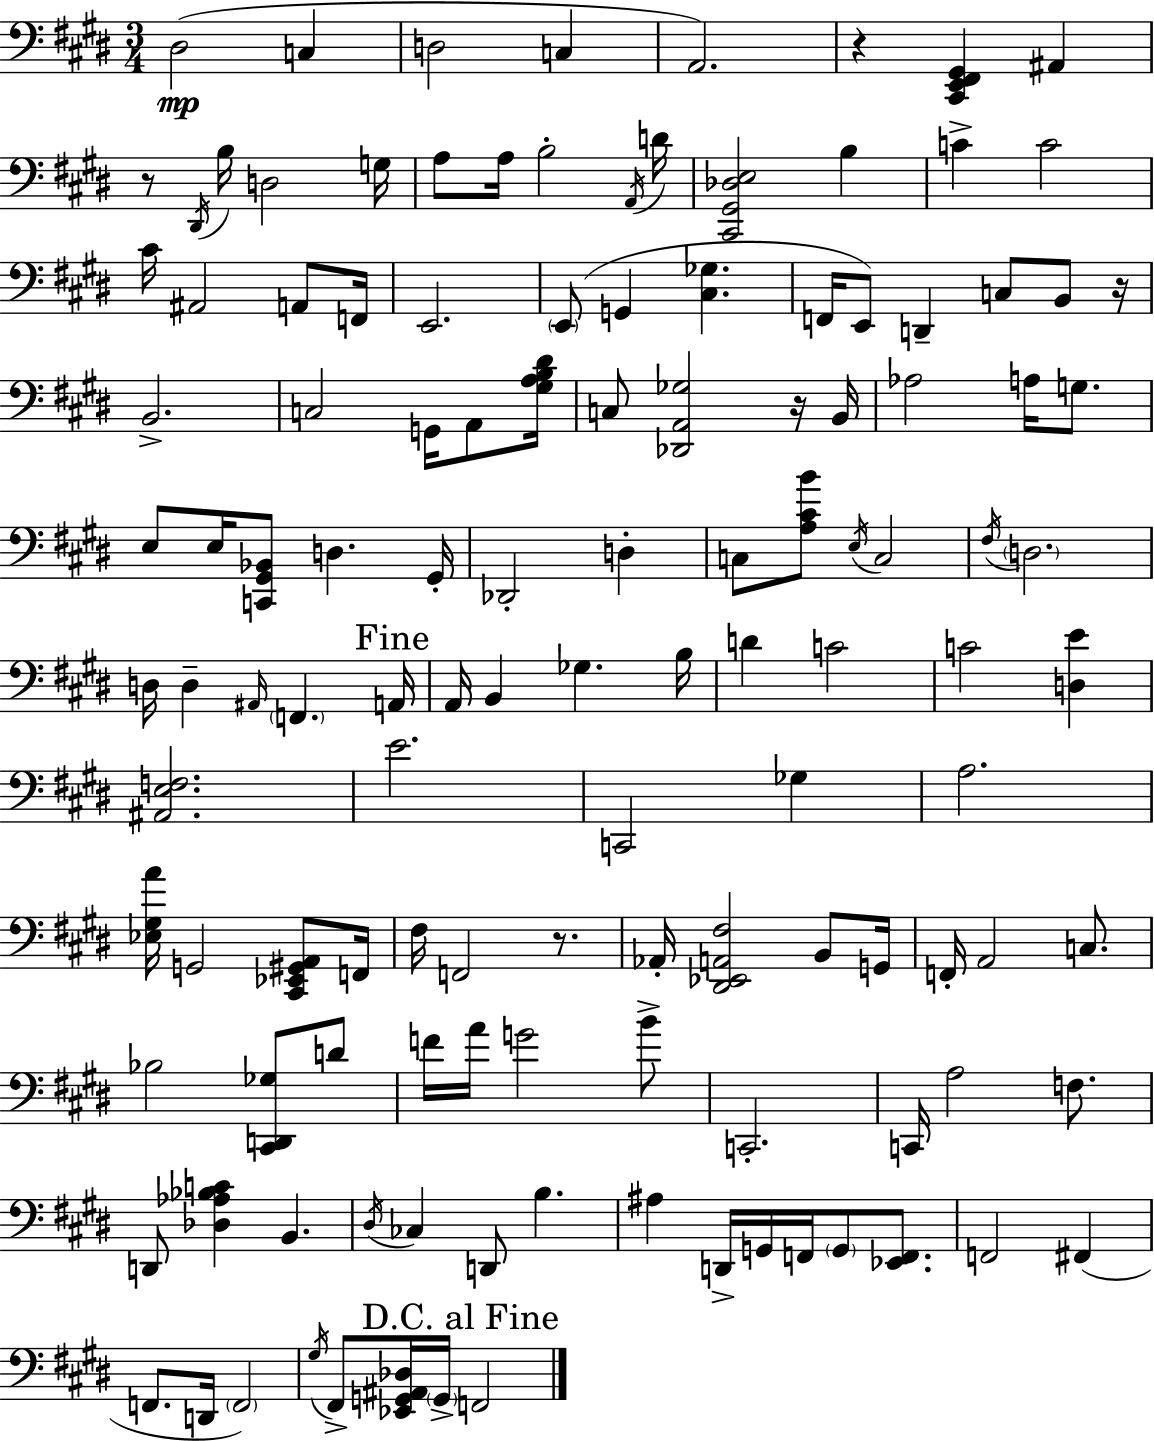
D#3/h C3/q D3/h C3/q A2/h. R/q [C#2,E2,F#2,G#2]/q A#2/q R/e {D#2/s} B3/s D3/h G3/s A3/e A3/s B3/h {A2/s} D4/s [C#2,G#2,Db3,E3]/h B3/q C4/q C4/h C#4/s A#2/h A2/e F2/s E2/h. E2/e G2/q [C#3,Gb3]/q. F2/s E2/e D2/q C3/e B2/e R/s B2/h. C3/h G2/s A2/e [G#3,A3,B3,D#4]/s C3/e [Db2,A2,Gb3]/h R/s B2/s Ab3/h A3/s G3/e. E3/e E3/s [C2,G#2,Bb2]/e D3/q. G#2/s Db2/h D3/q C3/e [A3,C#4,B4]/e {E3/s} C3/h {F#3/s} D3/h. D3/s D3/q {A#2/s} F2/q. A2/s A2/s B2/q Gb3/q. B3/s D4/q C4/h C4/h [D3,E4]/q [A#2,E3,F3]/h. E4/h. C2/h Gb3/q A3/h. [Eb3,G#3,A4]/s G2/h [C#2,Eb2,G#2,A2]/e F2/s F#3/s F2/h R/e. Ab2/s [D#2,Eb2,A2,F#3]/h B2/e G2/s F2/s A2/h C3/e. Bb3/h [C#2,D2,Gb3]/e D4/e F4/s A4/s G4/h B4/e C2/h. C2/s A3/h F3/e. D2/e [Db3,Ab3,Bb3,C4]/q B2/q. {D#3/s} Cb3/q D2/e B3/q. A#3/q D2/s G2/s F2/s G2/e [Eb2,F2]/e. F2/h F#2/q F2/e. D2/s F2/h {G#3/s} F#2/e [Eb2,G2,A#2,Db3]/s G2/s F2/h